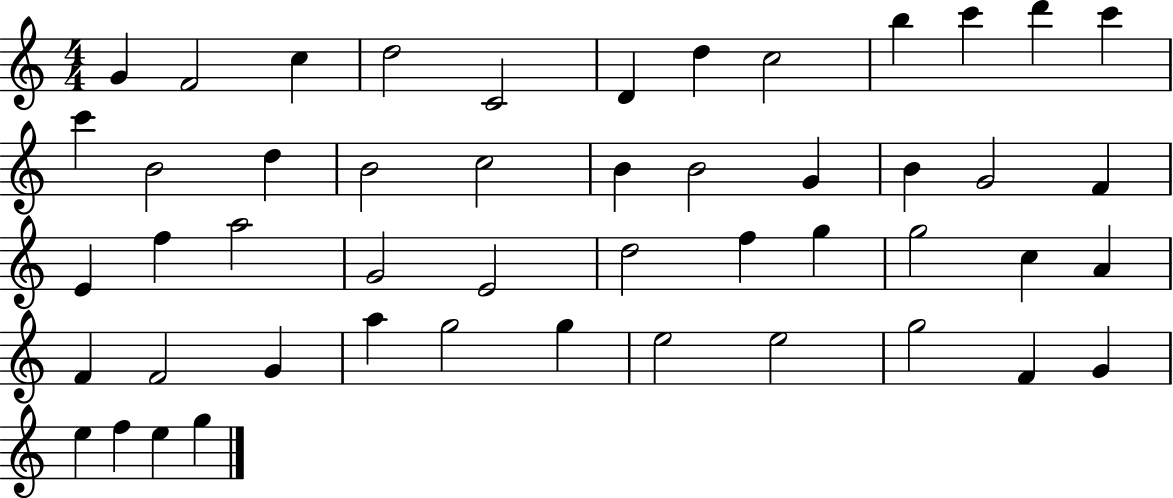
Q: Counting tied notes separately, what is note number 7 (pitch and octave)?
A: D5